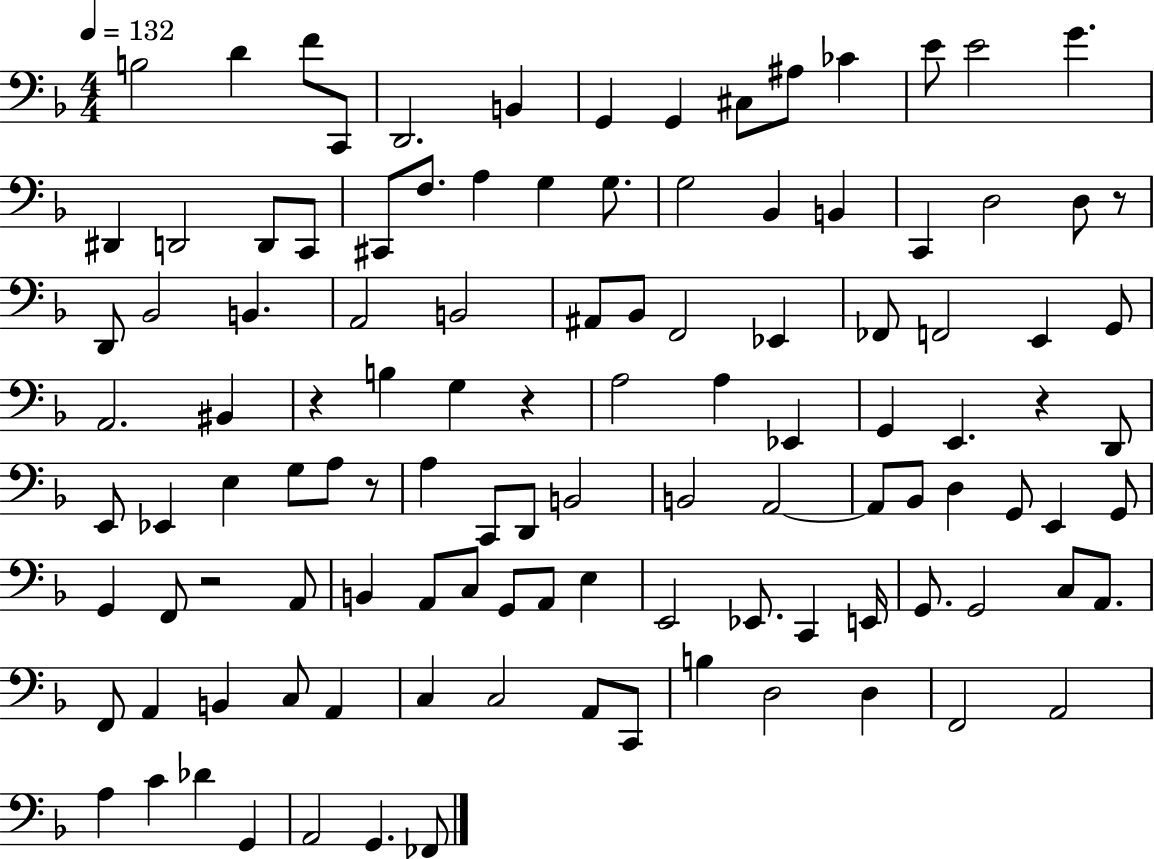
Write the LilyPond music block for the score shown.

{
  \clef bass
  \numericTimeSignature
  \time 4/4
  \key f \major
  \tempo 4 = 132
  b2 d'4 f'8 c,8 | d,2. b,4 | g,4 g,4 cis8 ais8 ces'4 | e'8 e'2 g'4. | \break dis,4 d,2 d,8 c,8 | cis,8 f8. a4 g4 g8. | g2 bes,4 b,4 | c,4 d2 d8 r8 | \break d,8 bes,2 b,4. | a,2 b,2 | ais,8 bes,8 f,2 ees,4 | fes,8 f,2 e,4 g,8 | \break a,2. bis,4 | r4 b4 g4 r4 | a2 a4 ees,4 | g,4 e,4. r4 d,8 | \break e,8 ees,4 e4 g8 a8 r8 | a4 c,8 d,8 b,2 | b,2 a,2~ | a,8 bes,8 d4 g,8 e,4 g,8 | \break g,4 f,8 r2 a,8 | b,4 a,8 c8 g,8 a,8 e4 | e,2 ees,8. c,4 e,16 | g,8. g,2 c8 a,8. | \break f,8 a,4 b,4 c8 a,4 | c4 c2 a,8 c,8 | b4 d2 d4 | f,2 a,2 | \break a4 c'4 des'4 g,4 | a,2 g,4. fes,8 | \bar "|."
}